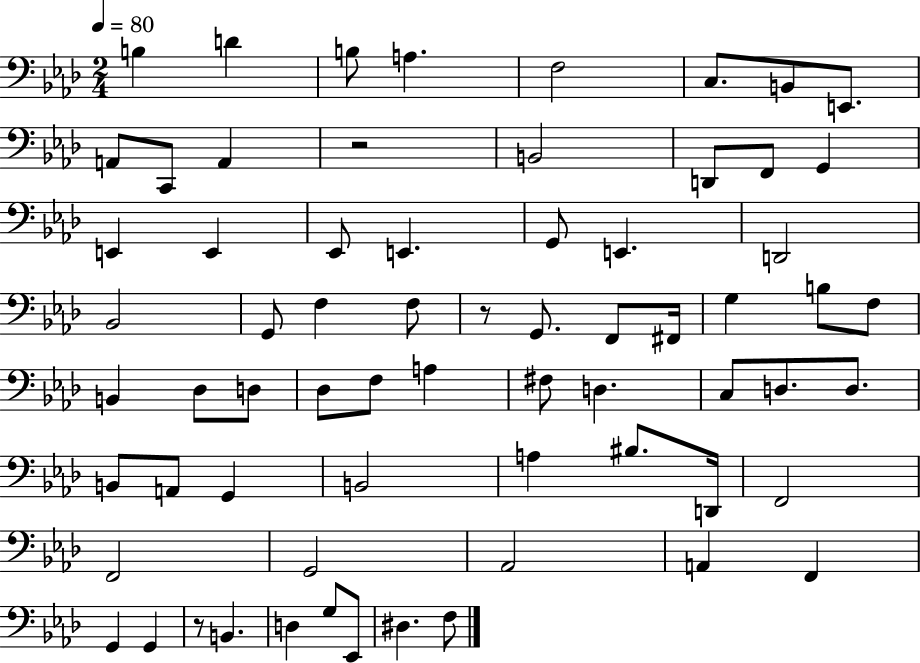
B3/q D4/q B3/e A3/q. F3/h C3/e. B2/e E2/e. A2/e C2/e A2/q R/h B2/h D2/e F2/e G2/q E2/q E2/q Eb2/e E2/q. G2/e E2/q. D2/h Bb2/h G2/e F3/q F3/e R/e G2/e. F2/e F#2/s G3/q B3/e F3/e B2/q Db3/e D3/e Db3/e F3/e A3/q F#3/e D3/q. C3/e D3/e. D3/e. B2/e A2/e G2/q B2/h A3/q B#3/e. D2/s F2/h F2/h G2/h Ab2/h A2/q F2/q G2/q G2/q R/e B2/q. D3/q G3/e Eb2/e D#3/q. F3/e